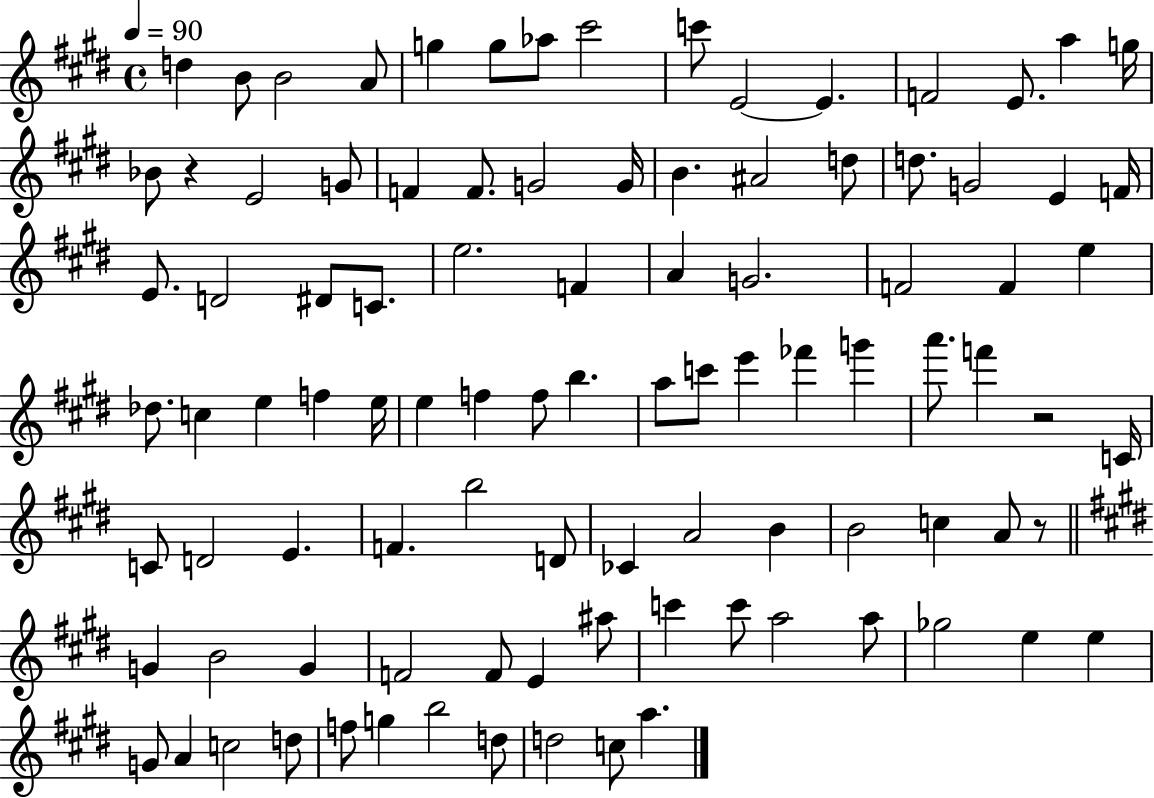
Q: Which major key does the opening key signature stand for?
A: E major